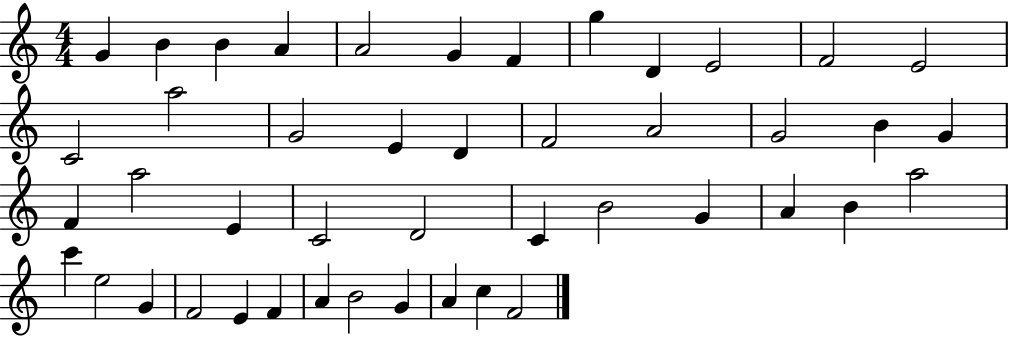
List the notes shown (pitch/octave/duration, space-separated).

G4/q B4/q B4/q A4/q A4/h G4/q F4/q G5/q D4/q E4/h F4/h E4/h C4/h A5/h G4/h E4/q D4/q F4/h A4/h G4/h B4/q G4/q F4/q A5/h E4/q C4/h D4/h C4/q B4/h G4/q A4/q B4/q A5/h C6/q E5/h G4/q F4/h E4/q F4/q A4/q B4/h G4/q A4/q C5/q F4/h